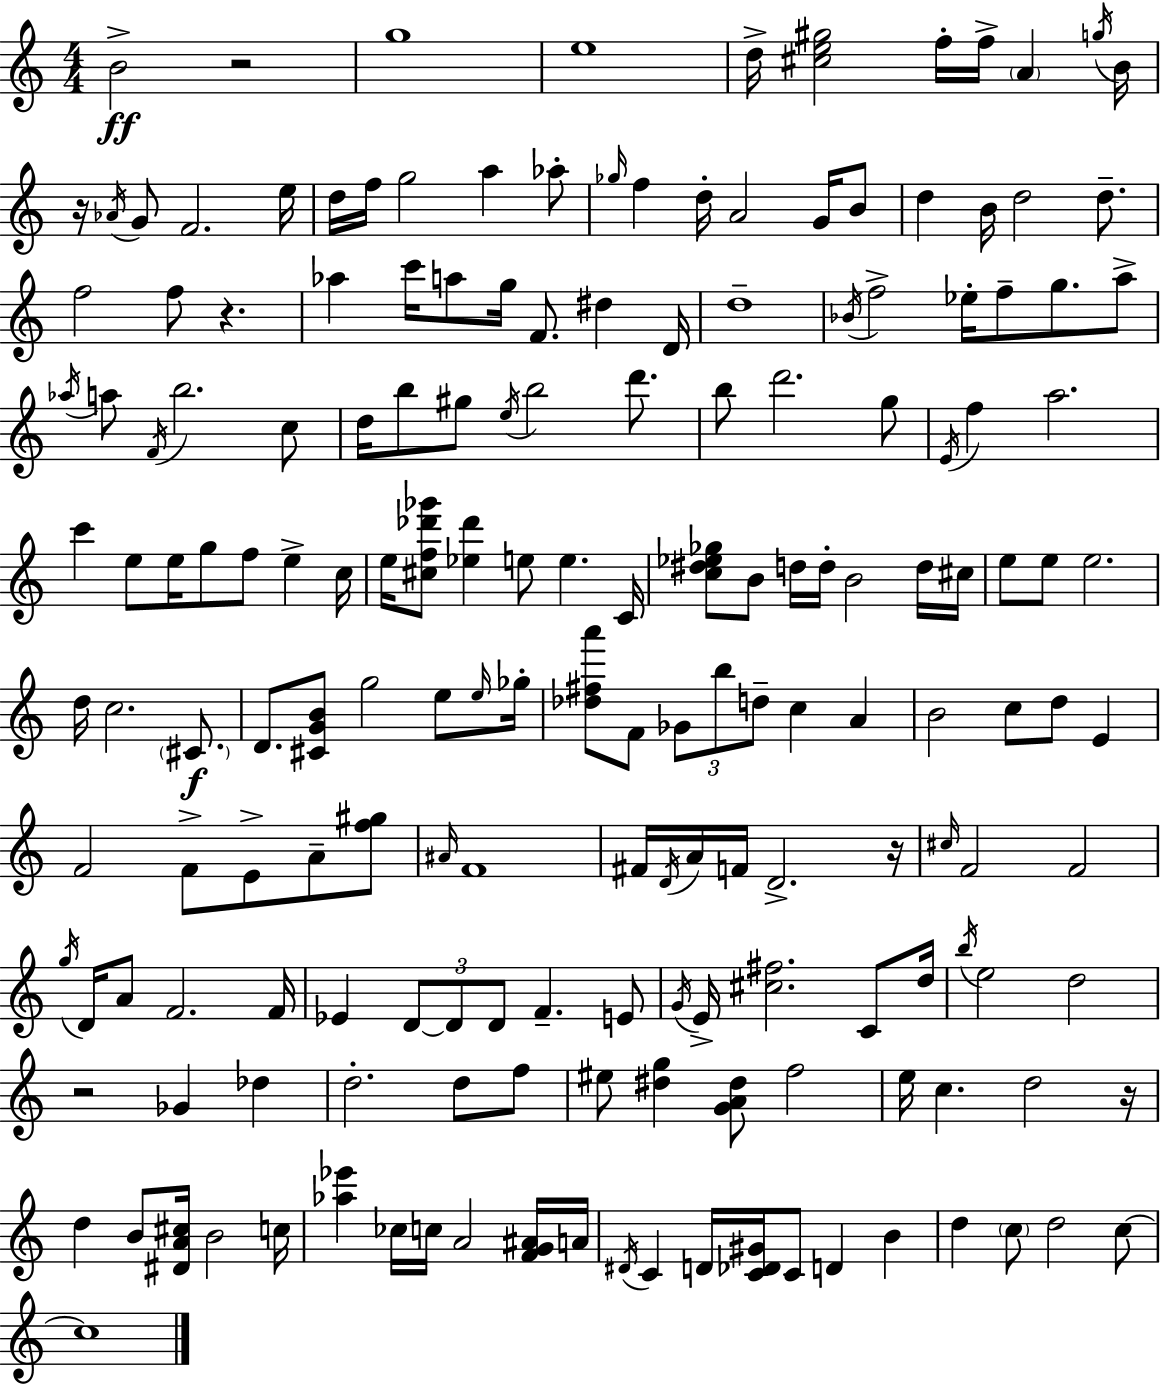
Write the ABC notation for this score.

X:1
T:
M:4/4
L:1/8
K:Am
!ff!!accent!B4 z4 | g8 | e8 | !accent!d/2 [^ce^g]4 .f/2 !accent!f/2 A2 {/=g/2} B/2 |
z/2 {/_A/2} G F6 e/2 | d/2 f/2 g4 a2 ._a | {_g/2} f2 .d/2 A4 =G/2 B | d2 B/2 d4 !tenuto!d3/2 |
f4 f z3 | _a2 c'/2 =a g/2 F3/2 ^d2 =D/2 | !tenuto!d8 | {/_B/2} !accent!f4 ._e/2 !tenuto!f g3/2 !accent!a |
{/_a/2} =a {/F/2} b6 c | d/2 b ^g {/e/2} b4 d'3/2 | b d'6 g | {/E/2} f2 a6 |
c'2 e e/2 g f !accent!e2 c/2 | e/2 [^cf_d'_g'] [_e_d']2 =e =e3 =C/2 | [c^d_e_g] B =d/2 .=d/2 B4 =d/2 ^c/2 | e e e6 |
d/2 c6 !f!^C3/2 | D3/2 [^CGB] g4 e {e/2} ._g/2 | [_d^fa'] =F (3_G b !tenuto!=d c2 A2 | B4 c d E2 |
F4 !accent!F !accent!E !tenuto!A [f^g] | {^A/2} F8 | ^F/2 {/D/2} A/2 =F/2 !accent!D6 z/2 | {^c/2} F4 F4 |
{/g/2} D/2 A F6 F/2 | _E2 (3D- D D !tenuto!F3 =E | {/G/2} !accent!E/2 [^c^f]6 =C d/2 | {/b/2} e4 d4 |
z4 _G2 _d2 | .d6 d f | ^e [^dg]2 [GA^d] f4 | e/2 c3 d4 z/2 |
d2 B [^DA^c]/2 B4 =c/2 | [_a_e']2 _c/2 =c/2 =A4 [FG^A]/2 =A/2 | {/^D/2} C2 =D/2 [C_D^G]/2 C =D2 B2 | d2 c d4 c- |
c8 |]